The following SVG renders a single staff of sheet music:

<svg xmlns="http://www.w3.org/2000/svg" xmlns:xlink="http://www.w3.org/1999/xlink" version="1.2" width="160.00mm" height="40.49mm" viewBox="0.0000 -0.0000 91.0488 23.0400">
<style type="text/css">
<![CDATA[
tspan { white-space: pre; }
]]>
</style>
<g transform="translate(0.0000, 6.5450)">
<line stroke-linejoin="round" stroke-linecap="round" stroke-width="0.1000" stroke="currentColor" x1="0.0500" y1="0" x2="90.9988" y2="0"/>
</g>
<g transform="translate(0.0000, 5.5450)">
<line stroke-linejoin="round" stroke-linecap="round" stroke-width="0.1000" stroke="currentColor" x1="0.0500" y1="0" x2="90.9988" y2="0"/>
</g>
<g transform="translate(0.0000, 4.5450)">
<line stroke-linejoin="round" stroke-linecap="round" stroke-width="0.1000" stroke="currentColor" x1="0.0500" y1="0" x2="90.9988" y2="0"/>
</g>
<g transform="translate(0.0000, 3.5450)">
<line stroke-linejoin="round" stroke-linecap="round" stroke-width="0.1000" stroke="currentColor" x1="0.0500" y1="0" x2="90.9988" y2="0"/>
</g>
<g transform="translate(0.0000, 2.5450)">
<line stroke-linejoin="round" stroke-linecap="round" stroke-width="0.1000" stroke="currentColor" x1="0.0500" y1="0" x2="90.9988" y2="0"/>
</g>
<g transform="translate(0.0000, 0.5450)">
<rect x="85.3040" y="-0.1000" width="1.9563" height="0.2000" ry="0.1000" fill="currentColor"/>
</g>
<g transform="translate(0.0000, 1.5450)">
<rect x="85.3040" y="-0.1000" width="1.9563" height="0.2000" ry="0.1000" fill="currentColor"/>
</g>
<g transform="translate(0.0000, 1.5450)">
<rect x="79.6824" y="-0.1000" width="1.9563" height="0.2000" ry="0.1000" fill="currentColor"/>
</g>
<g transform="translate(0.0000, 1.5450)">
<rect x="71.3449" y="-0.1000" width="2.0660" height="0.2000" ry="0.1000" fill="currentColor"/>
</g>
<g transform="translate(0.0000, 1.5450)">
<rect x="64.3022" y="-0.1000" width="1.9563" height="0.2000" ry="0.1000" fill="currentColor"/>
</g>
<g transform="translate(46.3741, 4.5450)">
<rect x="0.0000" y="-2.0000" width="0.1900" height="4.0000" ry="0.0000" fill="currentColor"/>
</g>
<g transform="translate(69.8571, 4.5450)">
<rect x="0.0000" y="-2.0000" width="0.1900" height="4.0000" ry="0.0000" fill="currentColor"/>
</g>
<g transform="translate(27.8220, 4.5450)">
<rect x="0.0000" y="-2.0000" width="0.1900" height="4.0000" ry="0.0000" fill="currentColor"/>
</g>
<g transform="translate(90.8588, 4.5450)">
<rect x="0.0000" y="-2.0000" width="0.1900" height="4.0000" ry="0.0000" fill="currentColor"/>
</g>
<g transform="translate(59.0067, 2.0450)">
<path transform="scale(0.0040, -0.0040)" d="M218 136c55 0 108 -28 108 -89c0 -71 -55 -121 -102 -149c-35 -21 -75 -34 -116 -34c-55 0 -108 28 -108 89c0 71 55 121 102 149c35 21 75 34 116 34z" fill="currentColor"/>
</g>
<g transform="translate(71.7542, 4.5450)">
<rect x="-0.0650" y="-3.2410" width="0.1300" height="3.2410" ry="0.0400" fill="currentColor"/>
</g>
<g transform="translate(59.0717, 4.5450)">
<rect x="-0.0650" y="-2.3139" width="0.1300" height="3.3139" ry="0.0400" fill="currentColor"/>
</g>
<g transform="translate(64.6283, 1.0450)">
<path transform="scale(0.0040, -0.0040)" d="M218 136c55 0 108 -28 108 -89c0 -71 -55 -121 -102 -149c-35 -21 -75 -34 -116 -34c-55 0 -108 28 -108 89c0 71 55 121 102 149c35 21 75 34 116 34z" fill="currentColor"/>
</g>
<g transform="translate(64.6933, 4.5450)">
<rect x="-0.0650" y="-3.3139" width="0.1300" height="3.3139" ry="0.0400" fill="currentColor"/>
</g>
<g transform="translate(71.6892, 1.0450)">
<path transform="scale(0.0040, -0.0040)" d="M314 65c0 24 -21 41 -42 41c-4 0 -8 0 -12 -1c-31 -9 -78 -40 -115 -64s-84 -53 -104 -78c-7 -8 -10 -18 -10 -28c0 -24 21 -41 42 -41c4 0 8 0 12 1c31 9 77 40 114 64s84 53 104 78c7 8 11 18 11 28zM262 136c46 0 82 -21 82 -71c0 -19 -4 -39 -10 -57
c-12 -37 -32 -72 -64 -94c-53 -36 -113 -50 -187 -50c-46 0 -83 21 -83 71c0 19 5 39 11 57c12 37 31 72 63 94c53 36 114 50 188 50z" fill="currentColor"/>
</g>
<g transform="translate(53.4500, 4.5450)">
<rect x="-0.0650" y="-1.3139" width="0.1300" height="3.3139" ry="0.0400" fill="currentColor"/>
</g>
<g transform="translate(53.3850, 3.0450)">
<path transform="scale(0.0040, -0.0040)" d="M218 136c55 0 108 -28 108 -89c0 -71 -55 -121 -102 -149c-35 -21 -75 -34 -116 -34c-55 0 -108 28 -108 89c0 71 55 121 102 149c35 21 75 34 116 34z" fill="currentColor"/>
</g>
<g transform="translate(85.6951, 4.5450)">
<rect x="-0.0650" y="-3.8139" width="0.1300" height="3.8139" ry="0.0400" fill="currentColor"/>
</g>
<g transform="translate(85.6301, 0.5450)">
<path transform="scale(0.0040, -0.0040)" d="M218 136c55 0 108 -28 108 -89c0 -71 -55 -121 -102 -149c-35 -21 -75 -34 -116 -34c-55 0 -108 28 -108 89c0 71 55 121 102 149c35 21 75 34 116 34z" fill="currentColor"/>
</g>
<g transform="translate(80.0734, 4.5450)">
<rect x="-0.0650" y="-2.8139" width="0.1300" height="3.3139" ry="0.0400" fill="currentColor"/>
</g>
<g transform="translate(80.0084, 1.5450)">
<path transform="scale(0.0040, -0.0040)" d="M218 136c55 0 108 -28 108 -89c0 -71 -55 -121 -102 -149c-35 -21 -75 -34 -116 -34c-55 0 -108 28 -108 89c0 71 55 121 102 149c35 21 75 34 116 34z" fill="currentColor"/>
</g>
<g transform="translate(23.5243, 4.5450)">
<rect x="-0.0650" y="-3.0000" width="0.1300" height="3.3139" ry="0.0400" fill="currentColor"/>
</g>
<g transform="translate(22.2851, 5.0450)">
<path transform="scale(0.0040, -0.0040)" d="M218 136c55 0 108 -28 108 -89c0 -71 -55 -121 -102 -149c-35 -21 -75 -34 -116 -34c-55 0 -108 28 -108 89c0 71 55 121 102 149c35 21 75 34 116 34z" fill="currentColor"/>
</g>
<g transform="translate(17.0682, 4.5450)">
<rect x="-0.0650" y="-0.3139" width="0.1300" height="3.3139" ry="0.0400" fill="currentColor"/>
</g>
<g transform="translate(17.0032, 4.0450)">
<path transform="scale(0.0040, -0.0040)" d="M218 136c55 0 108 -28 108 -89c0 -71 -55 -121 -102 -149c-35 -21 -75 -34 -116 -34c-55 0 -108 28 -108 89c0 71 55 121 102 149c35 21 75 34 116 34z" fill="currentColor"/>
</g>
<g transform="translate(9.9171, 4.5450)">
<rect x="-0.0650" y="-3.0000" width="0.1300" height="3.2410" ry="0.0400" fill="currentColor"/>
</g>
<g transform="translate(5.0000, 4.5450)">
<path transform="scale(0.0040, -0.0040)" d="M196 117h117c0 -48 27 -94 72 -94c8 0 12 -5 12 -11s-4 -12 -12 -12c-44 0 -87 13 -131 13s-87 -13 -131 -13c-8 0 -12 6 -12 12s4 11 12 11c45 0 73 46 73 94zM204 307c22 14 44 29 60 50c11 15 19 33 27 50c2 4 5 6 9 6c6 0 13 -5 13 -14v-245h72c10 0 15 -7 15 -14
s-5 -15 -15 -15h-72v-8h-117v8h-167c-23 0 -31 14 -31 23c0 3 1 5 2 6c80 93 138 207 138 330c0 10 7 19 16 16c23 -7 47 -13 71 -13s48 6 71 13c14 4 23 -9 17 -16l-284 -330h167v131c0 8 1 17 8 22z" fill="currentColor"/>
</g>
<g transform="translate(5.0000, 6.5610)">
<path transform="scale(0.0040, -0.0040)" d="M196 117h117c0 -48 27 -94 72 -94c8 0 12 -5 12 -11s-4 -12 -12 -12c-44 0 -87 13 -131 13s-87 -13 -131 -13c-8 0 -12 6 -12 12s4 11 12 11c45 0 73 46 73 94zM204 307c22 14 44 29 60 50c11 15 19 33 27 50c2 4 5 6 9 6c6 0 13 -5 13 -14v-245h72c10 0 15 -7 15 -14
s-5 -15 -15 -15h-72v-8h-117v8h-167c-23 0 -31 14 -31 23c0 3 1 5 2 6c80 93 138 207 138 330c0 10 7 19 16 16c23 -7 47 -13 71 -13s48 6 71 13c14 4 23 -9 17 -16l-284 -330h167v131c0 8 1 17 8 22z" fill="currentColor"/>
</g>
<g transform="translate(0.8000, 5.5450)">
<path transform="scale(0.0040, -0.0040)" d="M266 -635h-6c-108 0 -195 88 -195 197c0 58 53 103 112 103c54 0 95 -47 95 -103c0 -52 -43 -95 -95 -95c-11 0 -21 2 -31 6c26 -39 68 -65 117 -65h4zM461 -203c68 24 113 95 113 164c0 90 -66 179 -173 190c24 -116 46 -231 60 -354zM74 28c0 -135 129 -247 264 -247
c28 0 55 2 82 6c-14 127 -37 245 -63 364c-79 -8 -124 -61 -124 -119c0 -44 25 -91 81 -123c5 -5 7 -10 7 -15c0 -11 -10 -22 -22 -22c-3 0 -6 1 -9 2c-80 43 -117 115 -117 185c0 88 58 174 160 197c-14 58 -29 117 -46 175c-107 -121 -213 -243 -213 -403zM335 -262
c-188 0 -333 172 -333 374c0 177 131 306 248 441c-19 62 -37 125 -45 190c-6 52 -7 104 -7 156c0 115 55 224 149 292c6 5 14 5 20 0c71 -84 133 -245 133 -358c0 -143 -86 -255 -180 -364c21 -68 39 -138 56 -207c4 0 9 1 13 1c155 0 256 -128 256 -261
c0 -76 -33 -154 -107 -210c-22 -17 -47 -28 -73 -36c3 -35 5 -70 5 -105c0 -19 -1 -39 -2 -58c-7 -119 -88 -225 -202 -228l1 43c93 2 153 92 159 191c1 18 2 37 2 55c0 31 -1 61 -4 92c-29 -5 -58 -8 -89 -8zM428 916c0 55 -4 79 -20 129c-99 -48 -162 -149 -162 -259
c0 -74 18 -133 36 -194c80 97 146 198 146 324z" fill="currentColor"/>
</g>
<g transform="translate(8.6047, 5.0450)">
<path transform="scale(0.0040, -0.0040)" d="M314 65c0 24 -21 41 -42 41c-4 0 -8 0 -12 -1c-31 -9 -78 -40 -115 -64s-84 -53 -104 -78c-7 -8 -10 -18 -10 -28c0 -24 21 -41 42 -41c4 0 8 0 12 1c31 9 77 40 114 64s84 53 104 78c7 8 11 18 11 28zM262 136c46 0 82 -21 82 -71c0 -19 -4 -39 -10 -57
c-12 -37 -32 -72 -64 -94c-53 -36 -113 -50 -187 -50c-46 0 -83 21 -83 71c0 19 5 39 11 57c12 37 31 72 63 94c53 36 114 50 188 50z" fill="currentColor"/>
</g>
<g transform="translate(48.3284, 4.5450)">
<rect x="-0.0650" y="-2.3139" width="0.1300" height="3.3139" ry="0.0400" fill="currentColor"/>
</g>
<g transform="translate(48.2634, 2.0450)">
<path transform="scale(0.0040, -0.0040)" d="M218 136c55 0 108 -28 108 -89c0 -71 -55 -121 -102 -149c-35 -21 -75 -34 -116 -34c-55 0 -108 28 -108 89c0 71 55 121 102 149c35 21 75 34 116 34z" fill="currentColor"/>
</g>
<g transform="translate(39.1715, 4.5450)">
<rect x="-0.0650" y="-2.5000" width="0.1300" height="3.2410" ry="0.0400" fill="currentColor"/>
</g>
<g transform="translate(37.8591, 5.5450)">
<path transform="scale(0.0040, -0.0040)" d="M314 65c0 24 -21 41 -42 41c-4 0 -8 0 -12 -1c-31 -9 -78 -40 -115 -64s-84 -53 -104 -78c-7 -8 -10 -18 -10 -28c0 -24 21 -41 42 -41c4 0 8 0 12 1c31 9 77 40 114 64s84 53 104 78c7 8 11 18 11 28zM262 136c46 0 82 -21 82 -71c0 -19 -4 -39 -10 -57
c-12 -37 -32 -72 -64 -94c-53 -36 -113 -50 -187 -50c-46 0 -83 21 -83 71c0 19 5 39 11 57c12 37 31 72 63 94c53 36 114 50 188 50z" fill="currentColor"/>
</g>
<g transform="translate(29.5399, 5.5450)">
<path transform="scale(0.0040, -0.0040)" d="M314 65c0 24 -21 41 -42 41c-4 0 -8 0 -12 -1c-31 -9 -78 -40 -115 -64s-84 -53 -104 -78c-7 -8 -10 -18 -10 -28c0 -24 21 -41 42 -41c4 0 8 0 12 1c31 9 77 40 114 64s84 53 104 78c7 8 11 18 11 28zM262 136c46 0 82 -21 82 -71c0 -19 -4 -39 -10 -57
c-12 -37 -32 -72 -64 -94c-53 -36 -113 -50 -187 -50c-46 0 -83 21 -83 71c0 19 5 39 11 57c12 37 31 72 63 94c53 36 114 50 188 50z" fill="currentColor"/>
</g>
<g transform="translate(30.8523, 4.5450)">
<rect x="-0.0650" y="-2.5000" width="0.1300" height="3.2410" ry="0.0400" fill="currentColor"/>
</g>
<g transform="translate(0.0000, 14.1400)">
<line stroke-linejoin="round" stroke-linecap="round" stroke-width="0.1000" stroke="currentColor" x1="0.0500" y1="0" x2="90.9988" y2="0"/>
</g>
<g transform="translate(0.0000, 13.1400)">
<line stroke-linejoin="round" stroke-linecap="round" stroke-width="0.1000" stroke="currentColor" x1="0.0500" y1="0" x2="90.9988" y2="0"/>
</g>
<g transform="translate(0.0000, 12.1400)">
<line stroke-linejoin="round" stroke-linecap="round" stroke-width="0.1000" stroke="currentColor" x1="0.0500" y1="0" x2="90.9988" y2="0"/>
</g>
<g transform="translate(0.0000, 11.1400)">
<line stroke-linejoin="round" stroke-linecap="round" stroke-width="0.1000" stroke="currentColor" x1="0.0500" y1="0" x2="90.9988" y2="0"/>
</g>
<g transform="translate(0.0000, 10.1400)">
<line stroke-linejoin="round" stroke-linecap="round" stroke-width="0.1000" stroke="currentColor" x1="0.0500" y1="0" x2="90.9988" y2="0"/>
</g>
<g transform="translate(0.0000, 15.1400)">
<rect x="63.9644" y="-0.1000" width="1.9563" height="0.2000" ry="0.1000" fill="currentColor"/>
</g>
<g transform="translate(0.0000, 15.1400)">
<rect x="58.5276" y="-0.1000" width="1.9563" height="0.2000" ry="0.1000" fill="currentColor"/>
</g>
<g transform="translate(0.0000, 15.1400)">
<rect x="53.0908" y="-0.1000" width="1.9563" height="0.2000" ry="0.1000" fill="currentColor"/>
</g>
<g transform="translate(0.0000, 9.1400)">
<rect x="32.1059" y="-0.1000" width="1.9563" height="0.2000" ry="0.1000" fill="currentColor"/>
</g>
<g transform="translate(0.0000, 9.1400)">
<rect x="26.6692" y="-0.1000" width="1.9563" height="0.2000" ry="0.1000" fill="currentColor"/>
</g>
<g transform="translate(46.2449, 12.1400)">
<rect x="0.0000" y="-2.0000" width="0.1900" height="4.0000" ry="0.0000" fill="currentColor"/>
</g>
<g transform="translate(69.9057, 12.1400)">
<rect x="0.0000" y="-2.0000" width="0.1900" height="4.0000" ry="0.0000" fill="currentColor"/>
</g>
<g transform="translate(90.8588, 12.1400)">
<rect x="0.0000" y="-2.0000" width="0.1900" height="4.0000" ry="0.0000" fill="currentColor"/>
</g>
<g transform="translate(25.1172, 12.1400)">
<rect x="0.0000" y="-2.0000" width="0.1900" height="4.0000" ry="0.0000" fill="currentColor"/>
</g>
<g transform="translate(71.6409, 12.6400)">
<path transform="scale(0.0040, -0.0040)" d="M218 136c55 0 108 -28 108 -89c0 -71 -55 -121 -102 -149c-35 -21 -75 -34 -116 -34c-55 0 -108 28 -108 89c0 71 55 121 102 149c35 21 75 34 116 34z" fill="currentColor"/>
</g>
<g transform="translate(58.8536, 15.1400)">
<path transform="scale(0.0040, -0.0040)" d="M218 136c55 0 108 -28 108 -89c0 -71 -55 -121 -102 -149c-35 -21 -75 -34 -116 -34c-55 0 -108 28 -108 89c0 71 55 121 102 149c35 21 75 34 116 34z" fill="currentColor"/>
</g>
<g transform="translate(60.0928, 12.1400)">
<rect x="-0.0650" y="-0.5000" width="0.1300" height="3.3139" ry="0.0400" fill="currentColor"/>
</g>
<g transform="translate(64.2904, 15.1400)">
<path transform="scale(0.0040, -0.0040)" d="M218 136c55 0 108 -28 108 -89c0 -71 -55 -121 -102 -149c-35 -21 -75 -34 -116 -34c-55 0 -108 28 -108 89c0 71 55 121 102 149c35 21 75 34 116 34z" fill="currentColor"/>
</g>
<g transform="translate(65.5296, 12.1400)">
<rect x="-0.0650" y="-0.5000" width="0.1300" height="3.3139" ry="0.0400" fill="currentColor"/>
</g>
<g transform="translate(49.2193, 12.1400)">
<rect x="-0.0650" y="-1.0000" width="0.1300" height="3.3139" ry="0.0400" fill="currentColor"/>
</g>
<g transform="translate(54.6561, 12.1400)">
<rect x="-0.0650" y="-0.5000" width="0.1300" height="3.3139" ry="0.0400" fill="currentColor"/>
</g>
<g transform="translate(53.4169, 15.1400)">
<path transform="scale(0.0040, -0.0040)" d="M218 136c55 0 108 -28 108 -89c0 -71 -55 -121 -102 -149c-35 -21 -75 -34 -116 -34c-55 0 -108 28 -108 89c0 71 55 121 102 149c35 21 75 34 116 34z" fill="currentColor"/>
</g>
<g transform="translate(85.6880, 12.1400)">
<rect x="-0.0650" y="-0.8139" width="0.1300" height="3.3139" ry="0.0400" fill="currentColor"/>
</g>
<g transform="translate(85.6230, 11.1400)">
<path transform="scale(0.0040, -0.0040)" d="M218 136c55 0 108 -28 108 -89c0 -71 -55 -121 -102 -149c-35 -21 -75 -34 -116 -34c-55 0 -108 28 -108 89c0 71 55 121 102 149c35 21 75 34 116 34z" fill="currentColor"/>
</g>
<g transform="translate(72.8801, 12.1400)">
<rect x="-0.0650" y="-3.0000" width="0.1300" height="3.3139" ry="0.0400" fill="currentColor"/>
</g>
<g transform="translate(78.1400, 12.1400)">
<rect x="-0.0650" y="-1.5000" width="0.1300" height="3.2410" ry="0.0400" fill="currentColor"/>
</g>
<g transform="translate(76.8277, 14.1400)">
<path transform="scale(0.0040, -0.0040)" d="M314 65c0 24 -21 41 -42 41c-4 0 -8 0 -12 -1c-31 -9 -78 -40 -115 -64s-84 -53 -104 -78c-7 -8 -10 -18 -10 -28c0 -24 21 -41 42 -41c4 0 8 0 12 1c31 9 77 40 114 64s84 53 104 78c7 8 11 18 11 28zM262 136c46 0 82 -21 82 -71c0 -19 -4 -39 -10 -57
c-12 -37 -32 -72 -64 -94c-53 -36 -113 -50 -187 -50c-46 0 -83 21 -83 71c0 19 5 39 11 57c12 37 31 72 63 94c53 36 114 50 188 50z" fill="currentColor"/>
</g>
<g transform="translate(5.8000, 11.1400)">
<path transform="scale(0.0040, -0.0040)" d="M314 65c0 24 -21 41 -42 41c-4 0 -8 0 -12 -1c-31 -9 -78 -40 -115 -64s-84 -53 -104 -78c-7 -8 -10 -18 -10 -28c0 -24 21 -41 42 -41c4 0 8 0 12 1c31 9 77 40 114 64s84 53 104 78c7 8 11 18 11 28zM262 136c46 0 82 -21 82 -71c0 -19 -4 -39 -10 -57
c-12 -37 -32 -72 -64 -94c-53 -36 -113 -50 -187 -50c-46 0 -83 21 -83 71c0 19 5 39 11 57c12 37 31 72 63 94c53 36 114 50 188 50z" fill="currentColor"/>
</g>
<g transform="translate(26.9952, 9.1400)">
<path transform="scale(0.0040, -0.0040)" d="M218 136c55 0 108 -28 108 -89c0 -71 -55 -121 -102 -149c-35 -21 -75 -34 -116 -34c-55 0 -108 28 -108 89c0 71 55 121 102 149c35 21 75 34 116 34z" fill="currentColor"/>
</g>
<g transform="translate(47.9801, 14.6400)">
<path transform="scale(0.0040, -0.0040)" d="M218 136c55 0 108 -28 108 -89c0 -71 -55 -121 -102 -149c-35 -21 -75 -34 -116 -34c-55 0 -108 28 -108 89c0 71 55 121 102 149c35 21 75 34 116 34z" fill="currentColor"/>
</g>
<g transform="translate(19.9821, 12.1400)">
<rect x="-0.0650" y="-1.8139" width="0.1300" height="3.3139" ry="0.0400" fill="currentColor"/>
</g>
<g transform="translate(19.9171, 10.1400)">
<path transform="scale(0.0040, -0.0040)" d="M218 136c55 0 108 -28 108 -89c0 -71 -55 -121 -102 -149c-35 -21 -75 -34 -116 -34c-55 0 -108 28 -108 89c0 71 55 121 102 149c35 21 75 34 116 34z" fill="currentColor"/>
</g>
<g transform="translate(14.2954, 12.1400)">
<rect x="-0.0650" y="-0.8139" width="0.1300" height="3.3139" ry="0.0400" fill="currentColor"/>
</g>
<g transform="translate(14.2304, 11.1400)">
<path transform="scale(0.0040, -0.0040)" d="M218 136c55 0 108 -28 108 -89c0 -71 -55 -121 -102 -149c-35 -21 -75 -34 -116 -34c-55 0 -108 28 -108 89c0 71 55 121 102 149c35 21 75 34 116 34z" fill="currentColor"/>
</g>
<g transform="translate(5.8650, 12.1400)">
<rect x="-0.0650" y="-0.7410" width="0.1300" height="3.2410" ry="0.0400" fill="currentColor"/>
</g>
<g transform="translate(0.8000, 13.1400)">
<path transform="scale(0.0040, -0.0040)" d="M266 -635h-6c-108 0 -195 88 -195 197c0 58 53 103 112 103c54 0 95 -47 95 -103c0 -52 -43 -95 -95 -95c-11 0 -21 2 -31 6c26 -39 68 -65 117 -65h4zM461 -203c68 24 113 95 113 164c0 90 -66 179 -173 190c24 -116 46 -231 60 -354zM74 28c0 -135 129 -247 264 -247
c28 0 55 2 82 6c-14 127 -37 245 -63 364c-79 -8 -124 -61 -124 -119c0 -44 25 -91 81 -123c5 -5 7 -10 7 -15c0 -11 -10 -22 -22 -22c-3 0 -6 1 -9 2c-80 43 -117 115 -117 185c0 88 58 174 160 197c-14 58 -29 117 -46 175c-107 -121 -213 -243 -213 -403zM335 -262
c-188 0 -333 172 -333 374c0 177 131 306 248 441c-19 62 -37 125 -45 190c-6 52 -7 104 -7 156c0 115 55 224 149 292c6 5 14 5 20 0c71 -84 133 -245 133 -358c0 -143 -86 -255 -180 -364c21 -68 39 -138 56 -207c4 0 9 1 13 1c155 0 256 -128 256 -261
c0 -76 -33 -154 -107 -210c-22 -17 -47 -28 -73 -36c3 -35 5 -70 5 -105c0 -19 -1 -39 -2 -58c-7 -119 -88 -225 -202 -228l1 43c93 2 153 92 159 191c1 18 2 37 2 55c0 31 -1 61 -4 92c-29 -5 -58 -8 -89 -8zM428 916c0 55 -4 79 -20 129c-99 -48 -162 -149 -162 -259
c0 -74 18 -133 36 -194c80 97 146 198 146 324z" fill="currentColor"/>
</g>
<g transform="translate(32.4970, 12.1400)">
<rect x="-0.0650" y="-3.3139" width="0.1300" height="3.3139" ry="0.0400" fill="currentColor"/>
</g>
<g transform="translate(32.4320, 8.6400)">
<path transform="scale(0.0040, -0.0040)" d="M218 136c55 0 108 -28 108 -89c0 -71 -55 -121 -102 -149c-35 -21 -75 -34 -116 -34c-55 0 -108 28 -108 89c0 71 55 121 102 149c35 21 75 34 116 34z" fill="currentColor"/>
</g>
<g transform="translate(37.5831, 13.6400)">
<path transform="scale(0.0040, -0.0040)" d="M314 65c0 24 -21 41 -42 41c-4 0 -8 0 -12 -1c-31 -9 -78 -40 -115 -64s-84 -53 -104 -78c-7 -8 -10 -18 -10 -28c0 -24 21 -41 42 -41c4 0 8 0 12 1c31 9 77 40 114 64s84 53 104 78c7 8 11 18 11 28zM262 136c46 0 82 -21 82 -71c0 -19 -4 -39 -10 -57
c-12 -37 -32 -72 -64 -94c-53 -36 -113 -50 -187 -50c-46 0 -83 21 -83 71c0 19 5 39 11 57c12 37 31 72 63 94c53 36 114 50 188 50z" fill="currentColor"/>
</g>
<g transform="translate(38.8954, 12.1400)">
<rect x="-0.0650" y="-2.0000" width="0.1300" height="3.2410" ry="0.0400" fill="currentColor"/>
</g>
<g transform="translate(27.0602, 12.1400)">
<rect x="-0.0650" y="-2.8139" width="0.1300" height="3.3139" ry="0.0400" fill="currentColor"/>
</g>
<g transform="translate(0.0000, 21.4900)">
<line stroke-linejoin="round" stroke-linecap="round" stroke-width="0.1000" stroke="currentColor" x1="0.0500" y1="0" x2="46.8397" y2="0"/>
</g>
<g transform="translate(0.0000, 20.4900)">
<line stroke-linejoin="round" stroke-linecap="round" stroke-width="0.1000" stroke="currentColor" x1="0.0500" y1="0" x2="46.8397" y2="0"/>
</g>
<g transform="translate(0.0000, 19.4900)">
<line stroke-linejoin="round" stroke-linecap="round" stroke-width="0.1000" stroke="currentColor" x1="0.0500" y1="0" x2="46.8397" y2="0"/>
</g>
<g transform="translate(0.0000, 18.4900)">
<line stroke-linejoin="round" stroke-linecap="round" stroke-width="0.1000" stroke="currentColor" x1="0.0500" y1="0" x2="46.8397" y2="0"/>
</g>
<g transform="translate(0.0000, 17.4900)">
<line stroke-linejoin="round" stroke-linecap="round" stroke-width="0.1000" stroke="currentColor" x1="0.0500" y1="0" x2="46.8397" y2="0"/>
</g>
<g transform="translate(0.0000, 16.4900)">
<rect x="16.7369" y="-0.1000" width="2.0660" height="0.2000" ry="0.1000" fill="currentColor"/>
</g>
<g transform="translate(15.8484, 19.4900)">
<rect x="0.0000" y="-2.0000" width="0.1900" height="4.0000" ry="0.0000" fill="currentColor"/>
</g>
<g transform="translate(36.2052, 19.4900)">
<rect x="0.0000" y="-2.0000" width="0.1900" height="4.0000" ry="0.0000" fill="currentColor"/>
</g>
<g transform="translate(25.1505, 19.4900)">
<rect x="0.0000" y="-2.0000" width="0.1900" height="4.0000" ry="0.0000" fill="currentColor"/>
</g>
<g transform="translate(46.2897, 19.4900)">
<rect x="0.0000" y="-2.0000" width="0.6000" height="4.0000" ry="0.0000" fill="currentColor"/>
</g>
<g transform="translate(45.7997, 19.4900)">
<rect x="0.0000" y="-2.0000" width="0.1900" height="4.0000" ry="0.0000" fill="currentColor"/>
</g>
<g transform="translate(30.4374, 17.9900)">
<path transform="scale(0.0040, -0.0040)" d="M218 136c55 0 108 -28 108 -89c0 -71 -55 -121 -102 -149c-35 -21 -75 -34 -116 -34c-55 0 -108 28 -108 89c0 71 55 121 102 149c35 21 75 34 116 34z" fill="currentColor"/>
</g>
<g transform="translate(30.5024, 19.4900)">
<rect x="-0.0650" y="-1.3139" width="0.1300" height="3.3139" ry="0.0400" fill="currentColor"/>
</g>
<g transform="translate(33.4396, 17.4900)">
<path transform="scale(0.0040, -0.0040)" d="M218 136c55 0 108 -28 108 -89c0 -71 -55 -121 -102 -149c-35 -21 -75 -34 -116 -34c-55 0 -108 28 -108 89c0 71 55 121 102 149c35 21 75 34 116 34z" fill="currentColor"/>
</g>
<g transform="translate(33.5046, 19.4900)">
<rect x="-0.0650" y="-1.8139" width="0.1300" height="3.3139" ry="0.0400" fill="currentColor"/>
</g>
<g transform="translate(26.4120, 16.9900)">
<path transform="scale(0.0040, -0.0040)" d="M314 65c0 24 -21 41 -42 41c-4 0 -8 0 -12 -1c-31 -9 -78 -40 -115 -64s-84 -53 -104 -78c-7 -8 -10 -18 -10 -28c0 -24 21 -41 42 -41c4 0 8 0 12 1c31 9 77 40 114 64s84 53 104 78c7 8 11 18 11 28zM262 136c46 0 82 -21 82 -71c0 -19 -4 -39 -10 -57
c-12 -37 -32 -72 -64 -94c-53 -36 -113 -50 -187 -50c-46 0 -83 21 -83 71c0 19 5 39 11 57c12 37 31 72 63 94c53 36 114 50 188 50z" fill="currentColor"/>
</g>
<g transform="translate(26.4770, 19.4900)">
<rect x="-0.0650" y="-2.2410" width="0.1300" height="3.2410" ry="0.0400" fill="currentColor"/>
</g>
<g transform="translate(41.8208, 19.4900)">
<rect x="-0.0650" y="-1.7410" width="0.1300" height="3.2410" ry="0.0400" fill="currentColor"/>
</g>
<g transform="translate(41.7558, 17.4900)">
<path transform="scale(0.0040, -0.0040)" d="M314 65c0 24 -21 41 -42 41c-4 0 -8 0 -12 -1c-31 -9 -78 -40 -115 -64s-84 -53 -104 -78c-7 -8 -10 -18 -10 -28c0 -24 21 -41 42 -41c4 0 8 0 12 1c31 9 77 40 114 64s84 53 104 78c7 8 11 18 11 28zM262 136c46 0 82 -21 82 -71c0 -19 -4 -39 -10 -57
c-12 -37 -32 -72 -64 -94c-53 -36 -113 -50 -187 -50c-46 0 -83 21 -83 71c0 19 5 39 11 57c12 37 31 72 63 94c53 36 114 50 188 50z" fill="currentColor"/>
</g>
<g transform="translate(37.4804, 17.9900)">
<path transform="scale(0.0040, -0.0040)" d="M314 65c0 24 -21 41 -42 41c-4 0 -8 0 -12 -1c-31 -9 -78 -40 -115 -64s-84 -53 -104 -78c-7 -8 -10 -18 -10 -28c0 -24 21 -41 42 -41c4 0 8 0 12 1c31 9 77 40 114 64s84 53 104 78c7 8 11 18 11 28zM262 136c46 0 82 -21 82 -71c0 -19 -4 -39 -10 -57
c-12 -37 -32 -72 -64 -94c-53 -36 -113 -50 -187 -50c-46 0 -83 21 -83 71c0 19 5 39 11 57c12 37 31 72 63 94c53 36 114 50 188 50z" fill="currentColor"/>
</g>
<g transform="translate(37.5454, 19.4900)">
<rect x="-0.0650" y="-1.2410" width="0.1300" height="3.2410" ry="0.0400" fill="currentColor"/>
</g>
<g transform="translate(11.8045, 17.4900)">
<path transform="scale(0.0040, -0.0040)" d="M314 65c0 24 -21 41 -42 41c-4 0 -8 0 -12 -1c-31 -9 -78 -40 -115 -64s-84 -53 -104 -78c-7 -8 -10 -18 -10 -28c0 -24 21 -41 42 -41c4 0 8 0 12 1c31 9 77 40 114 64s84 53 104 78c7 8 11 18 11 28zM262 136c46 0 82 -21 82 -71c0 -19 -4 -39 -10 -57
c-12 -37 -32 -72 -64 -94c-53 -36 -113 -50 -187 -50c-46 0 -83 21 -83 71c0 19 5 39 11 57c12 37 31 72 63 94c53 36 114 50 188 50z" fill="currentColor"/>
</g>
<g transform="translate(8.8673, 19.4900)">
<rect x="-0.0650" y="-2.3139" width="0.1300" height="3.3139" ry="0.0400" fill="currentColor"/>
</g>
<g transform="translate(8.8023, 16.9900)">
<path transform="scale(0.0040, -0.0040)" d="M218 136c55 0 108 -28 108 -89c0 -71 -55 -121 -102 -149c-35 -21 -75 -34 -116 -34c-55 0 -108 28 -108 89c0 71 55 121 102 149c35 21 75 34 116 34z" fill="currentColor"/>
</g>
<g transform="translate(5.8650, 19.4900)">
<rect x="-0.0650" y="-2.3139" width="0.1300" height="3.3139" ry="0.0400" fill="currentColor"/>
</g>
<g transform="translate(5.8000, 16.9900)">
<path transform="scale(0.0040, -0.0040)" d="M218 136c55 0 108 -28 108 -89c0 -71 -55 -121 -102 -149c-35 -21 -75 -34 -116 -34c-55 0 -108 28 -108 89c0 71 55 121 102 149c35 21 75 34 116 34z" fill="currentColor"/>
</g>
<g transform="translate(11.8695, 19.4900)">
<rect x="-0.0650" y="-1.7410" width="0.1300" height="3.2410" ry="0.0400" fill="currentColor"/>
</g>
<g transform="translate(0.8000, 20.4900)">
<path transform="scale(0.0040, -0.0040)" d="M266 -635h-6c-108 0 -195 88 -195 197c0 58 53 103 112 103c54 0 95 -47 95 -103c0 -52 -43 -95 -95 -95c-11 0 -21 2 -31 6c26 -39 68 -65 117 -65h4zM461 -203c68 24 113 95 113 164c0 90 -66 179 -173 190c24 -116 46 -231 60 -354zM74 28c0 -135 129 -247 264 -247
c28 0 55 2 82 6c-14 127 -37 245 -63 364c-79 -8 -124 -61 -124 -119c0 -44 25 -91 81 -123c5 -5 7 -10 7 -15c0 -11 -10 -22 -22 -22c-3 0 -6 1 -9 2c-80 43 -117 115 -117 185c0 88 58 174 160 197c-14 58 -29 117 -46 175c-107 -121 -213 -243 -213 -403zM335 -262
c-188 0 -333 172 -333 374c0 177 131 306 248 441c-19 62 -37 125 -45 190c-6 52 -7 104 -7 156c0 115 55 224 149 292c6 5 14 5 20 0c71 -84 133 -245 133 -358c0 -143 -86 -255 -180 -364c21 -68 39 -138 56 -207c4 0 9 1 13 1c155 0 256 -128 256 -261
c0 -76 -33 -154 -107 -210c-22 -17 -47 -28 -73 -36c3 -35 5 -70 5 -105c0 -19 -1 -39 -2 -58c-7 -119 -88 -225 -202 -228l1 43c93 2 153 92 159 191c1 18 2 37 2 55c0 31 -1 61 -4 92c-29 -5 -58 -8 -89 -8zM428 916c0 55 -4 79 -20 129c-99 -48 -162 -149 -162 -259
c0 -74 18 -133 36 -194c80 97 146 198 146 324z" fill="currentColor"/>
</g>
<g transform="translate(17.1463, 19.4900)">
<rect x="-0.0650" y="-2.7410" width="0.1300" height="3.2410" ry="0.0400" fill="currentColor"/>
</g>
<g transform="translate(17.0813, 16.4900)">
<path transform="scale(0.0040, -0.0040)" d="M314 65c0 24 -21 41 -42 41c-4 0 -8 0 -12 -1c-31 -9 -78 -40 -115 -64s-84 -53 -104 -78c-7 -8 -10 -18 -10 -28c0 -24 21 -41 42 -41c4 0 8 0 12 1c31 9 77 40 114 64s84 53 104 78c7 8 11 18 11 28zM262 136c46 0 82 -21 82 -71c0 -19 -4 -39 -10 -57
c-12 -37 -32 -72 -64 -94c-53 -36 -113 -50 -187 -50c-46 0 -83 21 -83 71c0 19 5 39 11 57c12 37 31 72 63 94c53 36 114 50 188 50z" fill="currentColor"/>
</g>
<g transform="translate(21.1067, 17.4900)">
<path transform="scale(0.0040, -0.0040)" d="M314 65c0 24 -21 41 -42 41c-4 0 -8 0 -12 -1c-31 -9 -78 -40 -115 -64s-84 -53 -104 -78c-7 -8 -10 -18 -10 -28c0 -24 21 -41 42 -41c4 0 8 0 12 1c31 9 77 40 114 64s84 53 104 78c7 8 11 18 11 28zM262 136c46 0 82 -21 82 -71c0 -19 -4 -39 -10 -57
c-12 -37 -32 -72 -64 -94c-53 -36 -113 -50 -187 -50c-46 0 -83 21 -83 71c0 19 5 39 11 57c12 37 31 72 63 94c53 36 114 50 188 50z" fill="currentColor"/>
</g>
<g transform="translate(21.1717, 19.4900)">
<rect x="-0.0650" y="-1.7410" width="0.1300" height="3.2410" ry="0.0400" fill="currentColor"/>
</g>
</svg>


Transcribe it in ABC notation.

X:1
T:
M:4/4
L:1/8
K:C
A4 c2 A2 | G4 G4 | g2 e2 g2 b2 | b4 a2 c'2 |
d4 d2 f2 | a2 b2 F4 | D2 C2 C2 C2 | A2 E4 d2 |
g2 g2 f4 | a4 f4 | g4 e2 f2 | e4 f4 |]